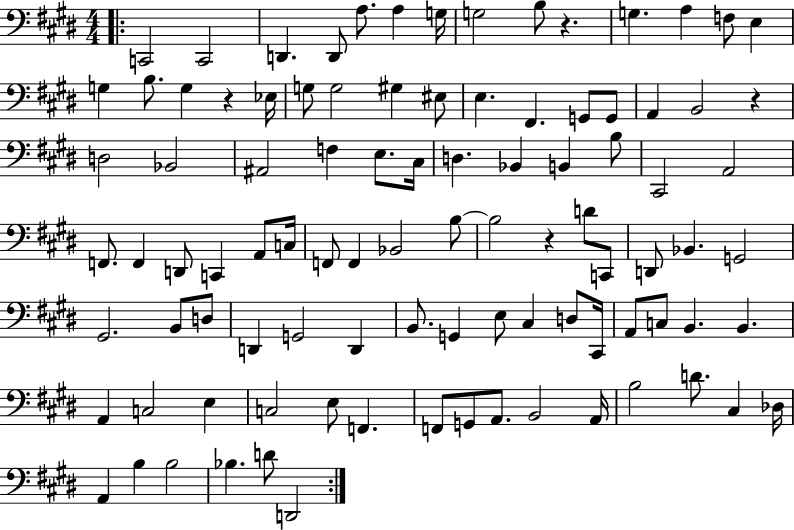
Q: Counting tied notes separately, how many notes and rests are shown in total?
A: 96